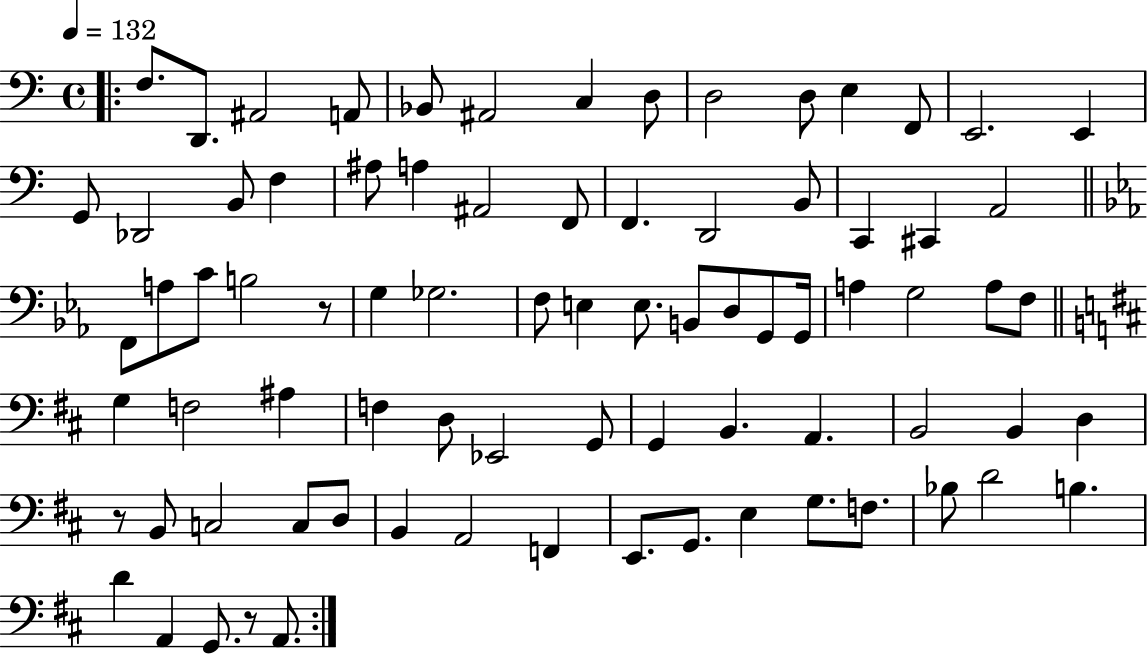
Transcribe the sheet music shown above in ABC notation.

X:1
T:
M:C
L:1/8
Q:1/4=132
K:C clef=bass
|: F,3/2 D,,3/2 ^A,,4 =A,, | _B,, ^A,,4 C,2 D, | D,4 D, E,2 F,, | E,,6 E,,2 |
G,, _D,,4 B,, F,2 | ^A, =A,2 ^A,,4 F,, | F,,3 D,,4 B,, | C,,2 ^C,,2 A,,4 ||
K:Eb clef=bass
F,, =A, C =B,4 z | G,2 _G,6 | F, =E,2 =E,3/2 =B,, D, G,, G,,/2 | =A,2 G,4 =A, F, ||
K:D clef=bass
G,2 =F,4 ^A,2 | =F,2 D, _E,,4 G,, | G,,2 B,,3 A,,3 | B,,4 B,,2 D,2 |
z B,, =C,4 =C, D, | B,,2 A,,4 =F,,2 | E,,3/2 G,,3/2 E,2 G,3/2 =F,3/2 | _B, D4 =B,3 |
D2 A,,2 G,,3/2 z A,,3/2 :|